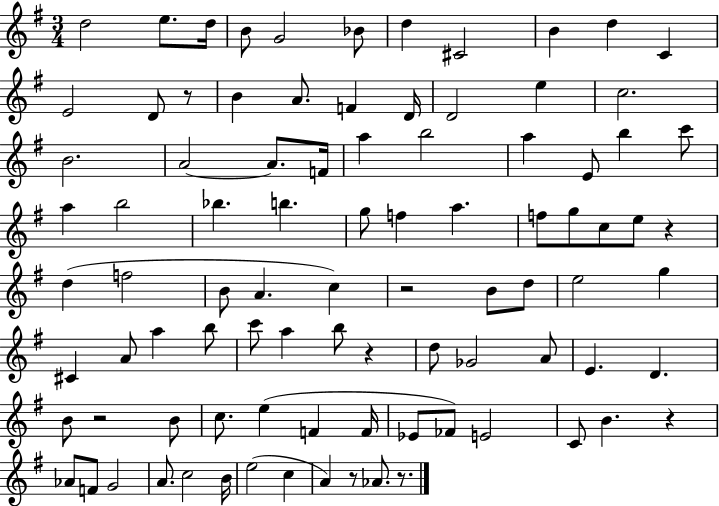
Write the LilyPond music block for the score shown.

{
  \clef treble
  \numericTimeSignature
  \time 3/4
  \key g \major
  d''2 e''8. d''16 | b'8 g'2 bes'8 | d''4 cis'2 | b'4 d''4 c'4 | \break e'2 d'8 r8 | b'4 a'8. f'4 d'16 | d'2 e''4 | c''2. | \break b'2. | a'2~ a'8. f'16 | a''4 b''2 | a''4 e'8 b''4 c'''8 | \break a''4 b''2 | bes''4. b''4. | g''8 f''4 a''4. | f''8 g''8 c''8 e''8 r4 | \break d''4( f''2 | b'8 a'4. c''4) | r2 b'8 d''8 | e''2 g''4 | \break cis'4 a'8 a''4 b''8 | c'''8 a''4 b''8 r4 | d''8 ges'2 a'8 | e'4. d'4. | \break b'8 r2 b'8 | c''8. e''4( f'4 f'16 | ees'8 fes'8) e'2 | c'8 b'4. r4 | \break aes'8 f'8 g'2 | a'8. c''2 b'16 | e''2( c''4 | a'4) r8 aes'8. r8. | \break \bar "|."
}